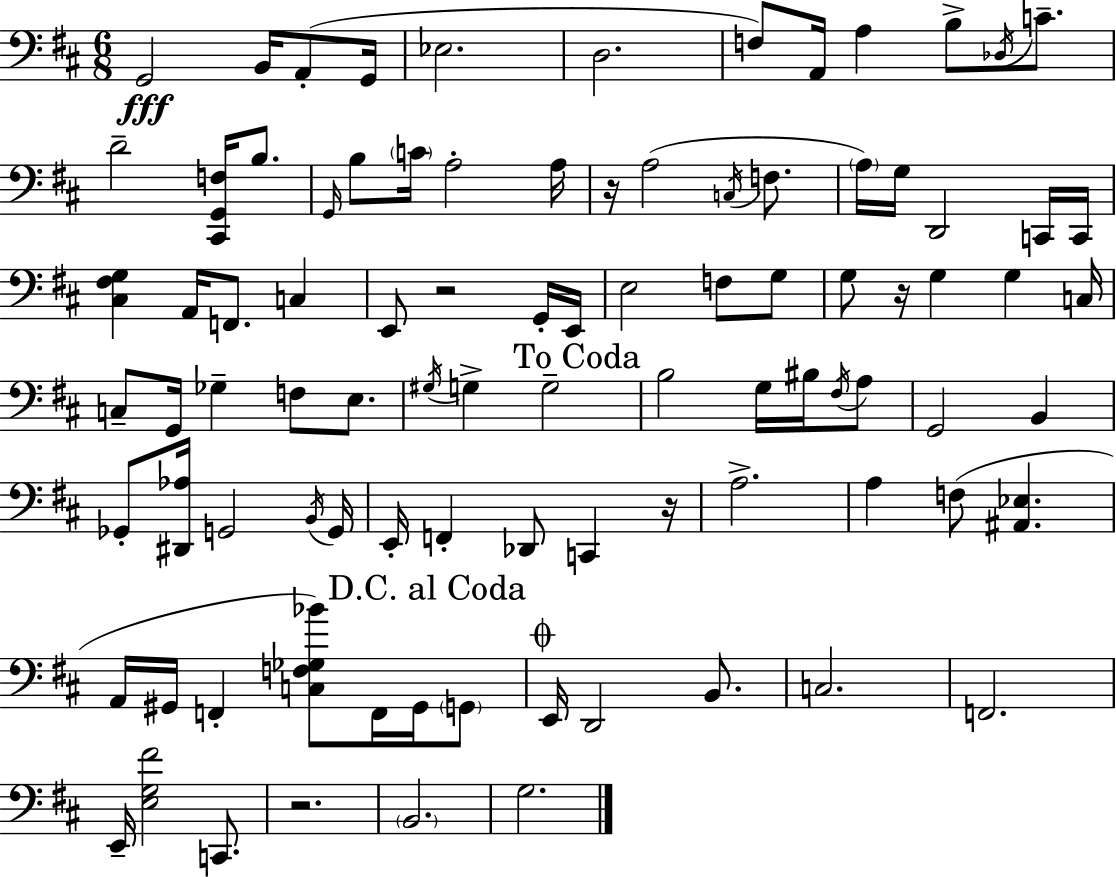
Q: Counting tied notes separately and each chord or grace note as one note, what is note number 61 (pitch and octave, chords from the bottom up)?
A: B2